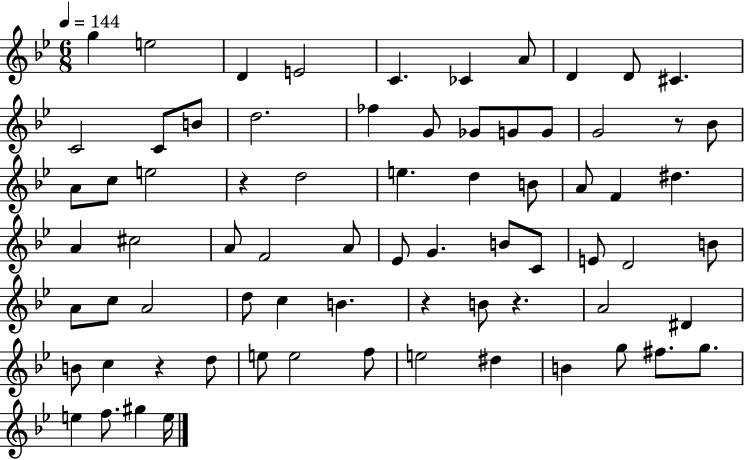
{
  \clef treble
  \numericTimeSignature
  \time 6/8
  \key bes \major
  \tempo 4 = 144
  g''4 e''2 | d'4 e'2 | c'4. ces'4 a'8 | d'4 d'8 cis'4. | \break c'2 c'8 b'8 | d''2. | fes''4 g'8 ges'8 g'8 g'8 | g'2 r8 bes'8 | \break a'8 c''8 e''2 | r4 d''2 | e''4. d''4 b'8 | a'8 f'4 dis''4. | \break a'4 cis''2 | a'8 f'2 a'8 | ees'8 g'4. b'8 c'8 | e'8 d'2 b'8 | \break a'8 c''8 a'2 | d''8 c''4 b'4. | r4 b'8 r4. | a'2 dis'4 | \break b'8 c''4 r4 d''8 | e''8 e''2 f''8 | e''2 dis''4 | b'4 g''8 fis''8. g''8. | \break e''4 f''8. gis''4 e''16 | \bar "|."
}